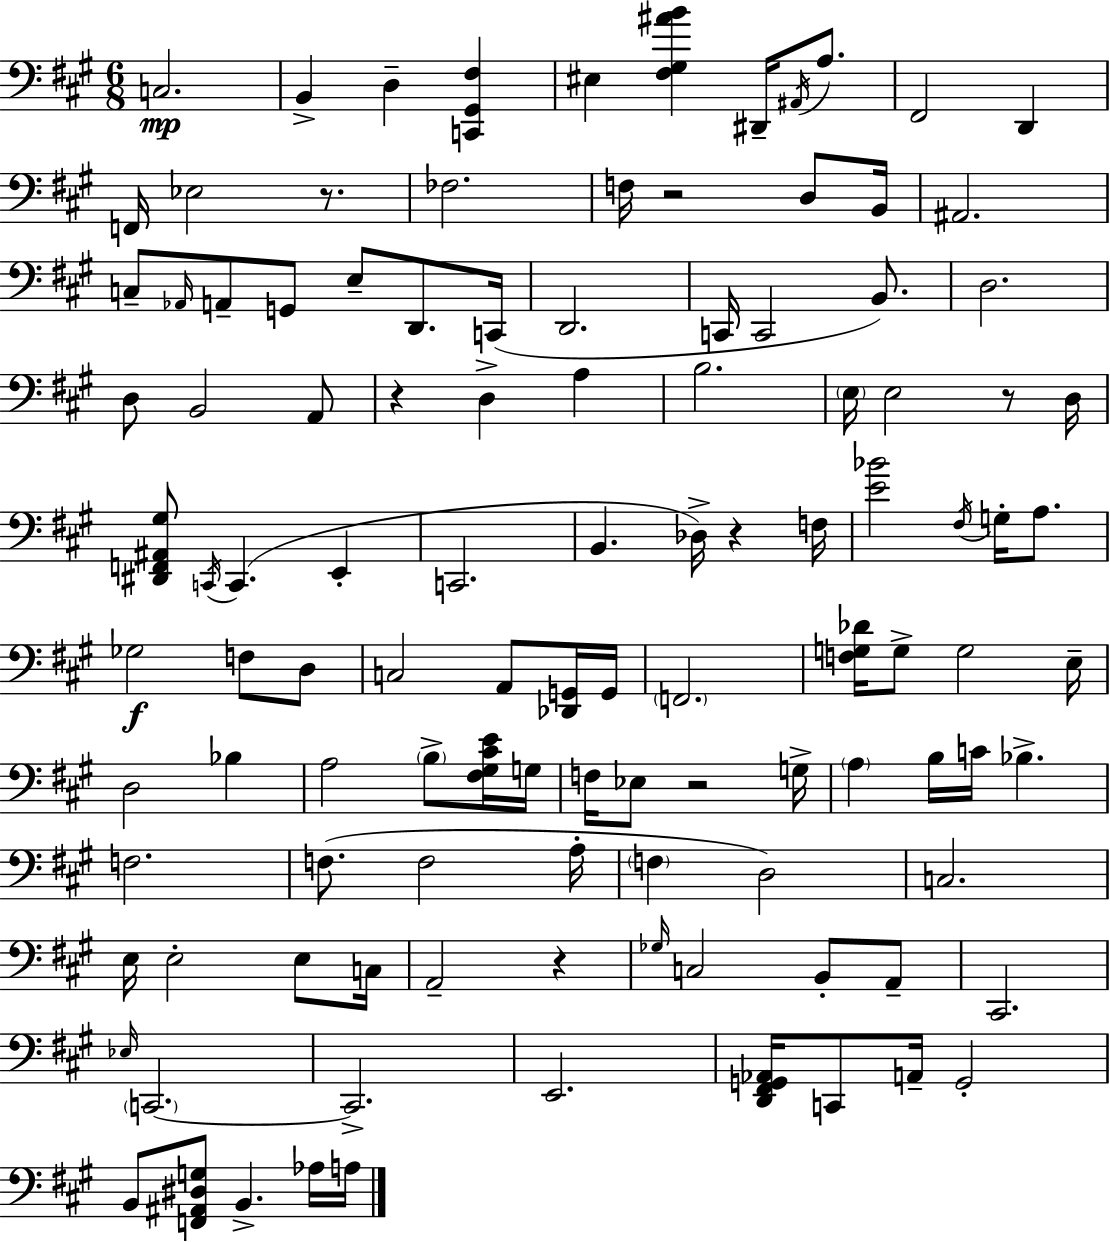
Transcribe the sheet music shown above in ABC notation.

X:1
T:
M:6/8
L:1/8
K:A clef=bass
!mp!=C,6 | !accent!B,,2 !tenuto!D,2 [=C,,G,,F,]2 | ^E,2 [F,G,^AB]2 !tenuto!^D,,/2 {/^A,,/2} =A,3/2 | F,,4 D,,2 |
=F,,/2 _E,4 z3/2 | _F,6 | =F,/2 z4 D, B,,/2 | ^A,,6 |
!tenuto!=C, {_A,,/2} !tenuto!=A,, =G,, !tenuto!E, D,,3/2 (=C,,/2 | D,,6 | =C,,/2 =C,,4 B,,3/2) | D,6 |
D, B,,4 A,, | z2 !accent!D,2 A,2 | B,6 | E,/2 E,4 z D,/2 |
[^D,,=F,,^A,,G,] {/=C,,/2} (=C,,3 .E,,2 | =C,,6 | B,,3 !accent!_D,/2) z2 =F,/2 | [E_B]4 {/F,/2} .=G,/2 A,3/2 |
!f!_G,4 =F, D, | =C,4 A,, [_D,,=G,,]/2 =G,,/2 | =F,,6 | [=F,=G,_D]/2 !accent!=G, =G,4 !tenuto!E,/2 |
D,4 _B,2 | A,4 !accent!B, [F,G,CE]/2 =G,/2 | =F,/2 _E, z4 !accent!=G,/2 | A,2 B,/2 =C/2 !accent!_B,3 |
=F,6 | (=F,3/2 =F,4 .A,/2 | =F,2 D,4) | =C,6 |
E,/2 .E,4 E, =C,/2 | !tenuto!A,,4 z2 | {_G,/2} =C,4 .B,, !tenuto!A,, | C,,6 |
{_E,/2} =C,,6- | !accent!=C,,6 | E,,6 | [D,,F,,=G,,_A,,]/2 =C,, !tenuto!=A,,/2 .=G,,4 |
B,, [=F,,^A,,^D,=G,] !accent!B,,3 _A,/2 =A,/2 |]